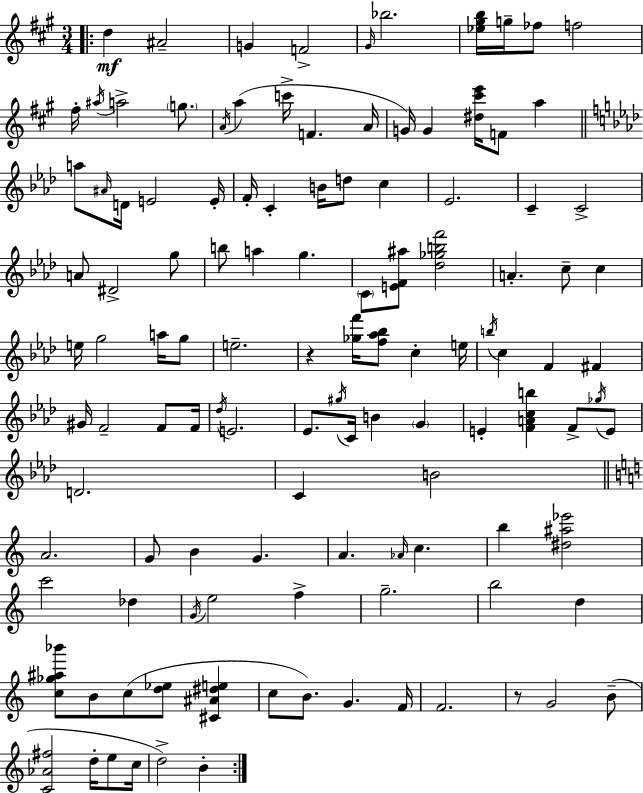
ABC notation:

X:1
T:
M:3/4
L:1/8
K:A
|: !mf!d2 !tenuto!^A4 | =G2 !accent!=F4 | {G/2} _b6 | [_egb]/2 !tenuto!=g/2 _f =f4 |
.f/2 {/^a/2} !accent!=a4 =g3/2 | {/A/2} (a2 !accent!=c'/2 =F3 A/2 | =G/2) =G2 [^dc'e']/2 =F a2 ||
K:Fm
=a {^A/2} =D/2 =E4 .=E/2 | .F/2 .C2 =B/2 =d c2 | E6 | !tenuto!C2 !accent!C4 |
=A !accent!^D4 g | =b =a2 g3 | C [=EF^a] [d_g=bf']4 | .=A3 !tenuto!c c2 |
=e/2 g4 =a/2 g | !tenuto!=e6 | z2 [_gf']/2 [fab] .c2 =e/2 | {/=b/2} c2 F2 ^F2 |
^G/2 !tenuto!F4 F F/2 | {/d/2} =E6 | E3/2 {/^g/2} C/2 =B2 =G2 | .=E2 [F=Ac=b]2 !accent!F {/_g/2} =E |
=D6 | C2 =B4 ||
K:C
A6 | G B2 G3 | A3 {_A/2} c3 | b2 [^d^a_e']4 |
c'4 _d2 | {/G/2} e4 !accent!f2 | !tenuto!g6 | b4 d2 |
[c_g^a_b'] =B (c [d_e] [^C^A^d=e]2 | c B3/2) G3 F/2 | F6 | z G4 (!tenuto!B |
[C_A^f]4 .d/2 e c/2 | !accent!d4) .B2 :|